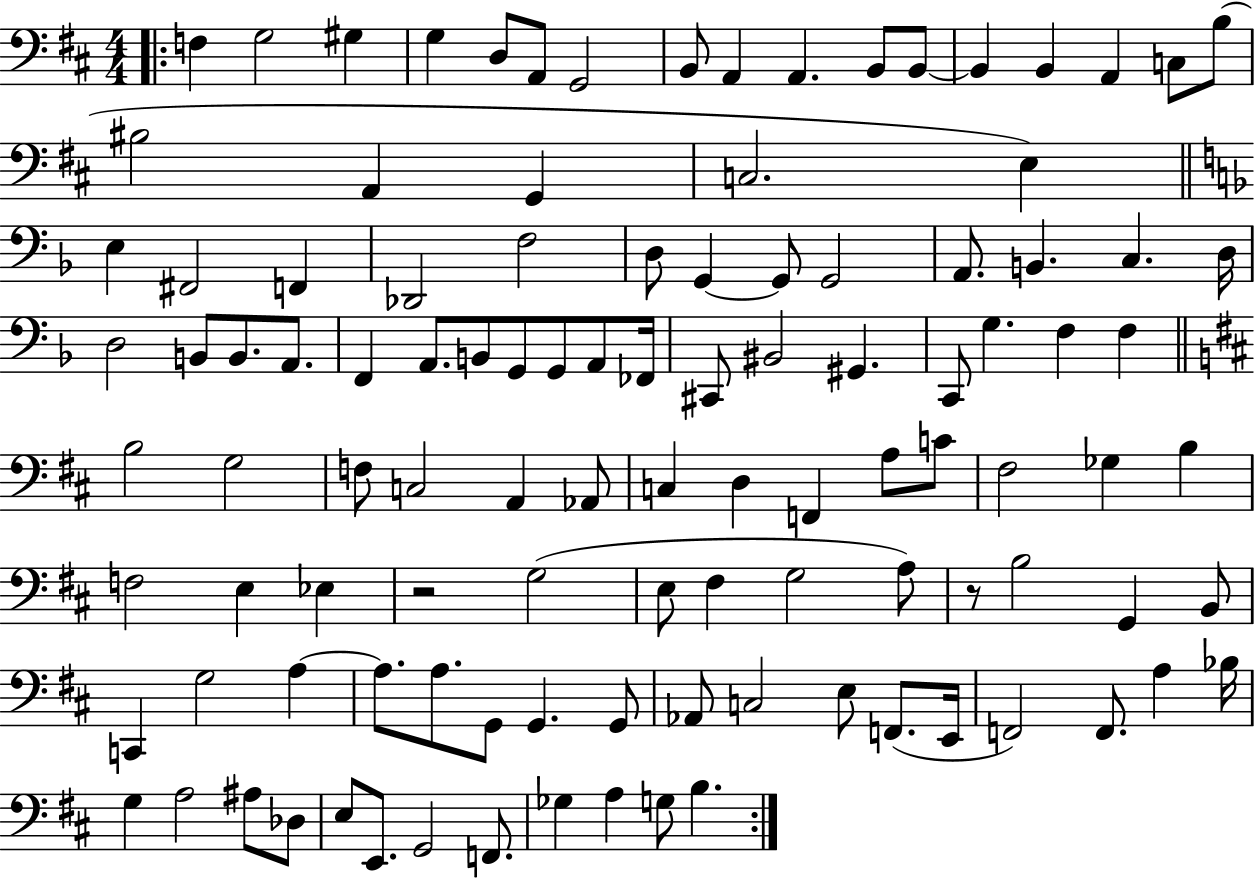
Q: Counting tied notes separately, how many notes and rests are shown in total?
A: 109